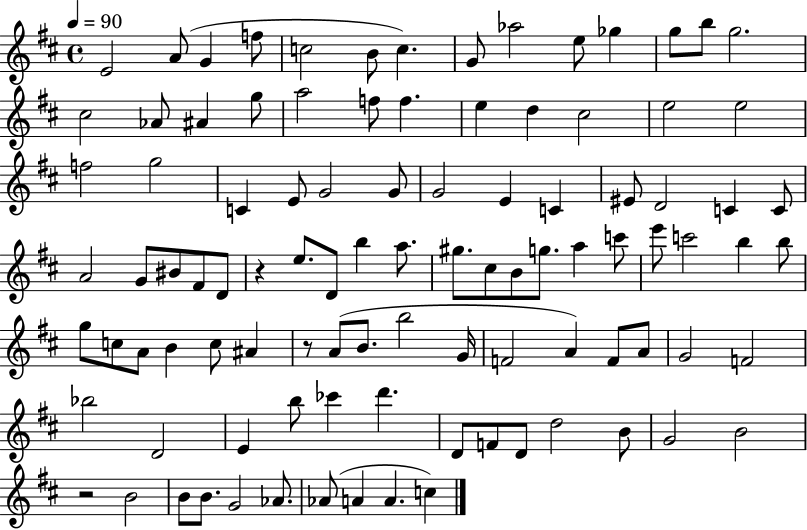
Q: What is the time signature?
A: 4/4